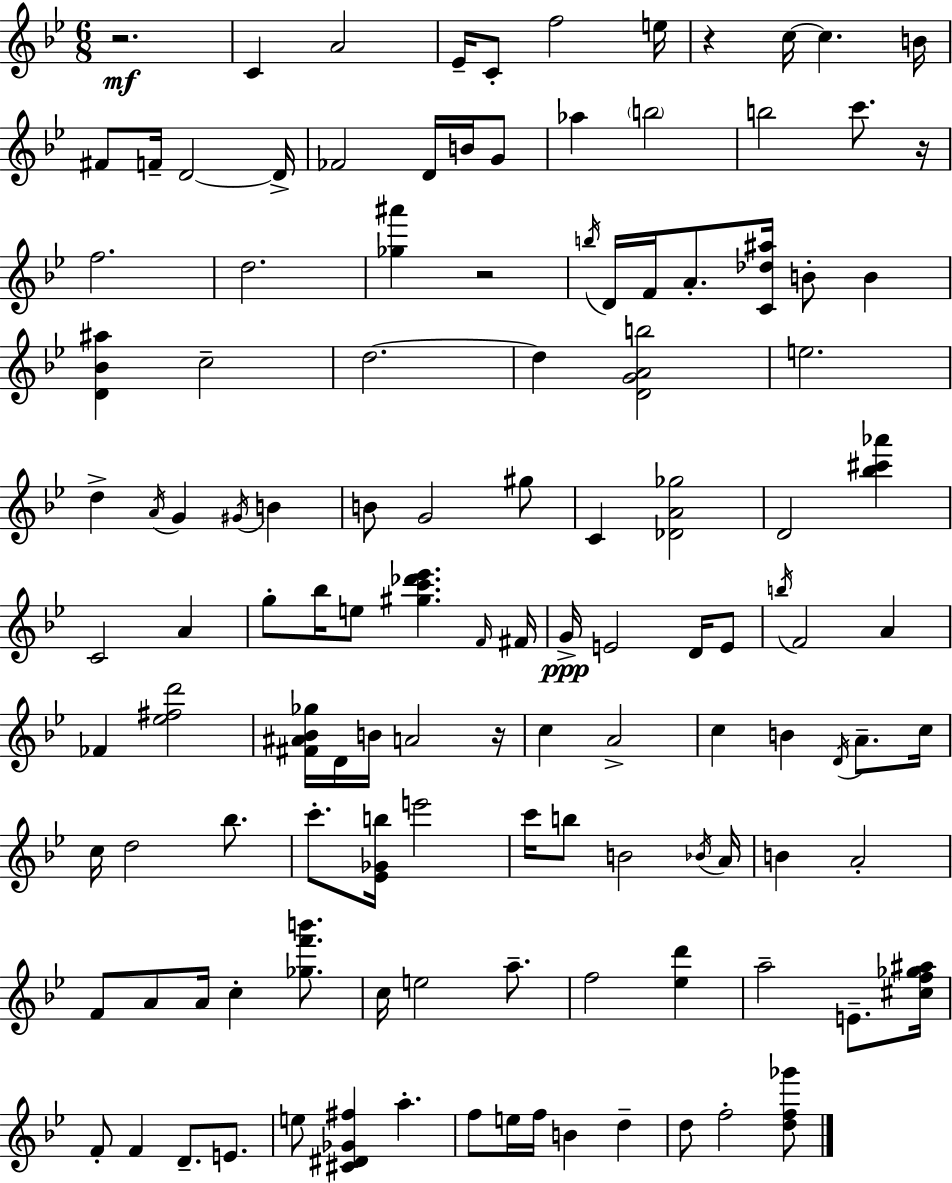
R/h. C4/q A4/h Eb4/s C4/e F5/h E5/s R/q C5/s C5/q. B4/s F#4/e F4/s D4/h D4/s Fb4/h D4/s B4/s G4/e Ab5/q B5/h B5/h C6/e. R/s F5/h. D5/h. [Gb5,A#6]/q R/h {B5/s} D4/s F4/s A4/e. [C4,Db5,A#5]/s B4/e B4/q [D4,Bb4,A#5]/q C5/h D5/h. D5/q [D4,G4,A4,B5]/h E5/h. D5/q {A4/s} G4/q {G#4/s} B4/q B4/e G4/h G#5/e C4/q [Db4,A4,Gb5]/h D4/h [Bb5,C#6,Ab6]/q C4/h A4/q G5/e Bb5/s E5/e [G#5,C6,Db6,Eb6]/q. {F4/s} F#4/s G4/s E4/h D4/s E4/e {B5/s} F4/h A4/q Fb4/q [Eb5,F#5,D6]/h [F#4,A#4,Bb4,Gb5]/s D4/s B4/s A4/h R/s C5/q A4/h C5/q B4/q {D4/s} A4/e. C5/s C5/s D5/h Bb5/e. C6/e. [Eb4,Gb4,B5]/s E6/h C6/s B5/e B4/h {Bb4/s} A4/s B4/q A4/h F4/e A4/e A4/s C5/q [Gb5,F6,B6]/e. C5/s E5/h A5/e. F5/h [Eb5,D6]/q A5/h E4/e. [C#5,F5,Gb5,A#5]/s F4/e F4/q D4/e. E4/e. E5/e [C#4,D#4,Gb4,F#5]/q A5/q. F5/e E5/s F5/s B4/q D5/q D5/e F5/h [D5,F5,Gb6]/e